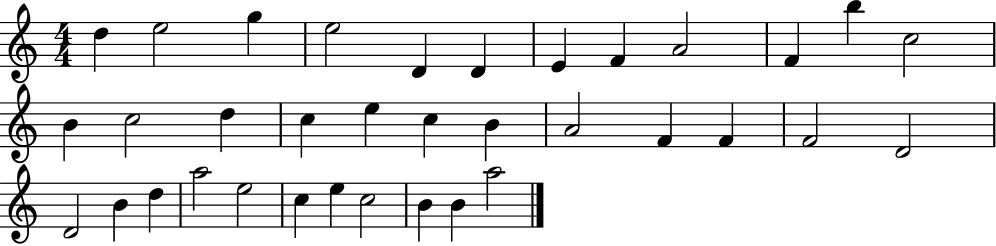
D5/q E5/h G5/q E5/h D4/q D4/q E4/q F4/q A4/h F4/q B5/q C5/h B4/q C5/h D5/q C5/q E5/q C5/q B4/q A4/h F4/q F4/q F4/h D4/h D4/h B4/q D5/q A5/h E5/h C5/q E5/q C5/h B4/q B4/q A5/h